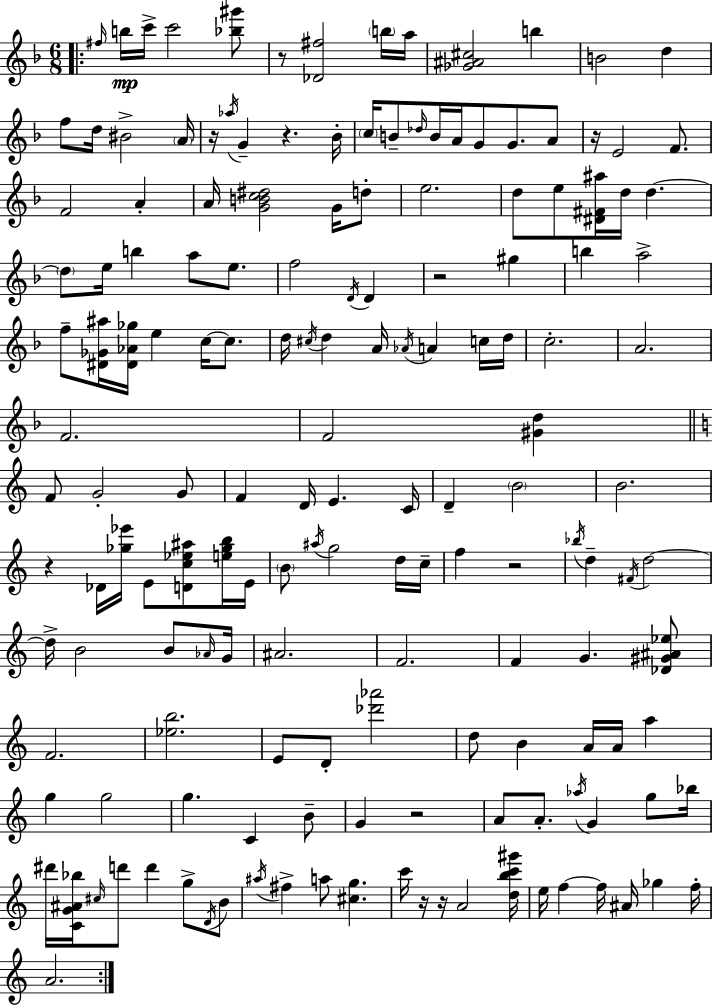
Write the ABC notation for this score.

X:1
T:
M:6/8
L:1/8
K:F
|: {^f/2} !mp!=b/2 !accent!c'/2 c'4 [_b^g'] | z [_D^f]4 =b/2 a/2 | [_G^A^c]4 =b2 | =B4 d2 |
f d/2 !accent!^B4 A/2 | z/2 {/_a/2} !tenuto!G2 z3 .B/2 | c/2 !tenuto!=B {_d/2} =B/2 A/2 G G3/2 A | z/2 E4 F3/2 |
F4 .A2 | A/2 [G=Bc^d]4 G/2 .=d | e6 | d e [^D^F^a]/2 =d/2 =d3- |
d e/2 =b2 a e3/2 | f4 {/D/2} D2 | z4 ^g2 | =b2 !accent!a4 |
!tenuto!f [^D_G^a]/2 [^D_A_g]/2 e2 c/2- c3/2 | d/2 {/^c/2} d2 A/2 {/_A/2} =A2 =c/2 d/2 | .c6 | A6 |
F6 | F4 [^Gd]2 ||
K:C
F .G4 G | F2 D/2 E3 C/2 | !tenuto!D2 B4 | B6 |
z2 _D/2 [_g_e']/2 =E [=Dc_e^a] [=e_gb]/2 =E/2 | B {/^a/2} g4 d/2 !tenuto!c/2 | f2 z4 | {/_b/2} !tenuto!d2 {/^F/2} d4- |
!accent!d/2 B4 B {_A/2} G/2 | ^A6 | F6 | F2 G3 [_D^G^A_e] |
F6 | [_eb]6 | E .D [_d'_a']4 | d B2 A/2 A/2 a2 |
g2 g4 | g3 C2 !tenuto!B | G2 z4 | A .A3/2 {/_a/2} G2 g _b/2 |
^d'/2 [CG^A_b]/2 {^c/2} =d' =d'2 !accent!g {/=D/2} =B | {/^a/2} !accent!^f2 =a [^cg]3 | c'/2 z/2 z/2 A4 [dbc'^g']/2 | e/2 f2- f/2 ^A/2 _g2 .f/2 |
A6 :|